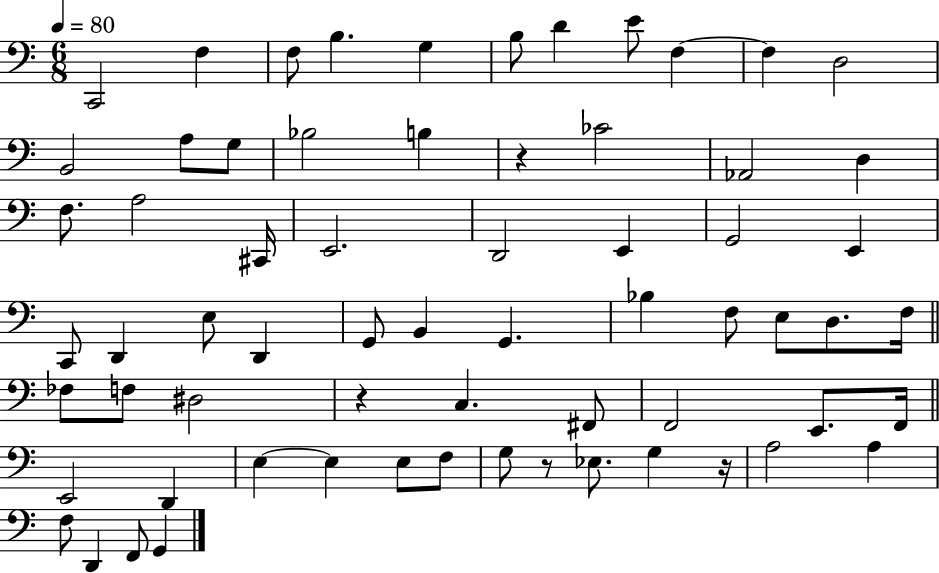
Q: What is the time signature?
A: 6/8